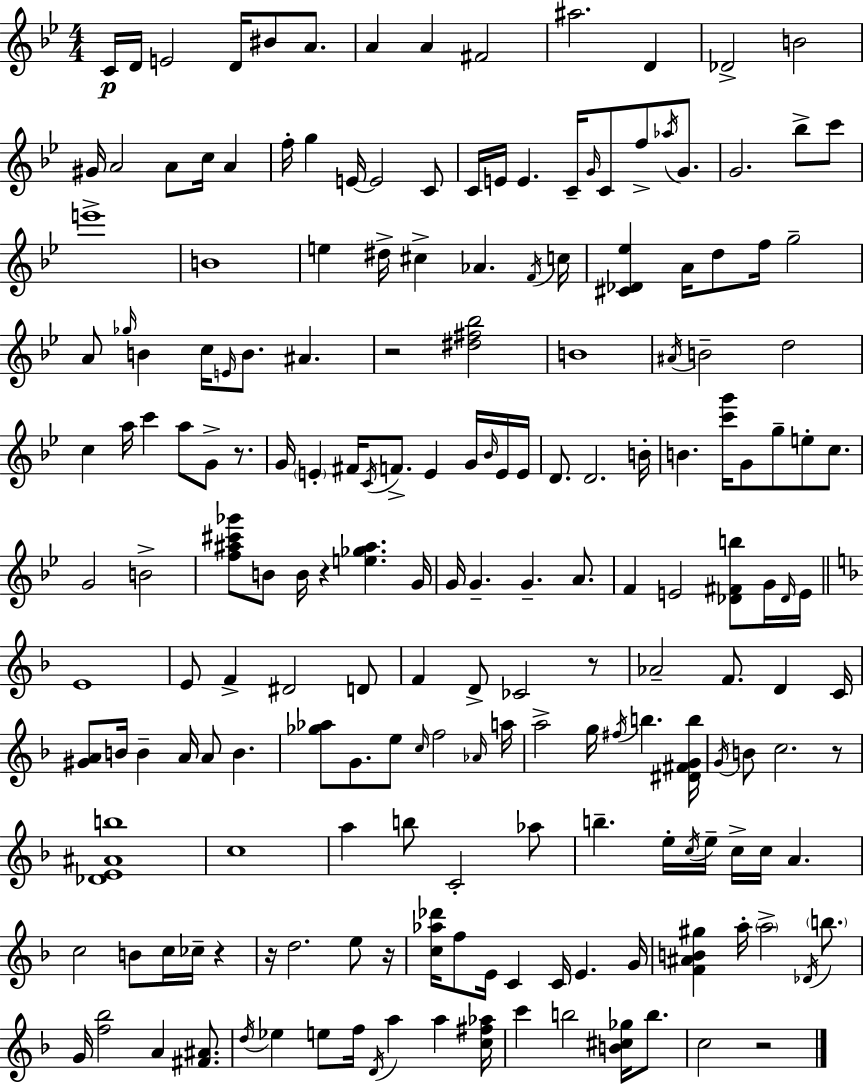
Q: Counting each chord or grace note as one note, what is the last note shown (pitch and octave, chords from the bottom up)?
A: C5